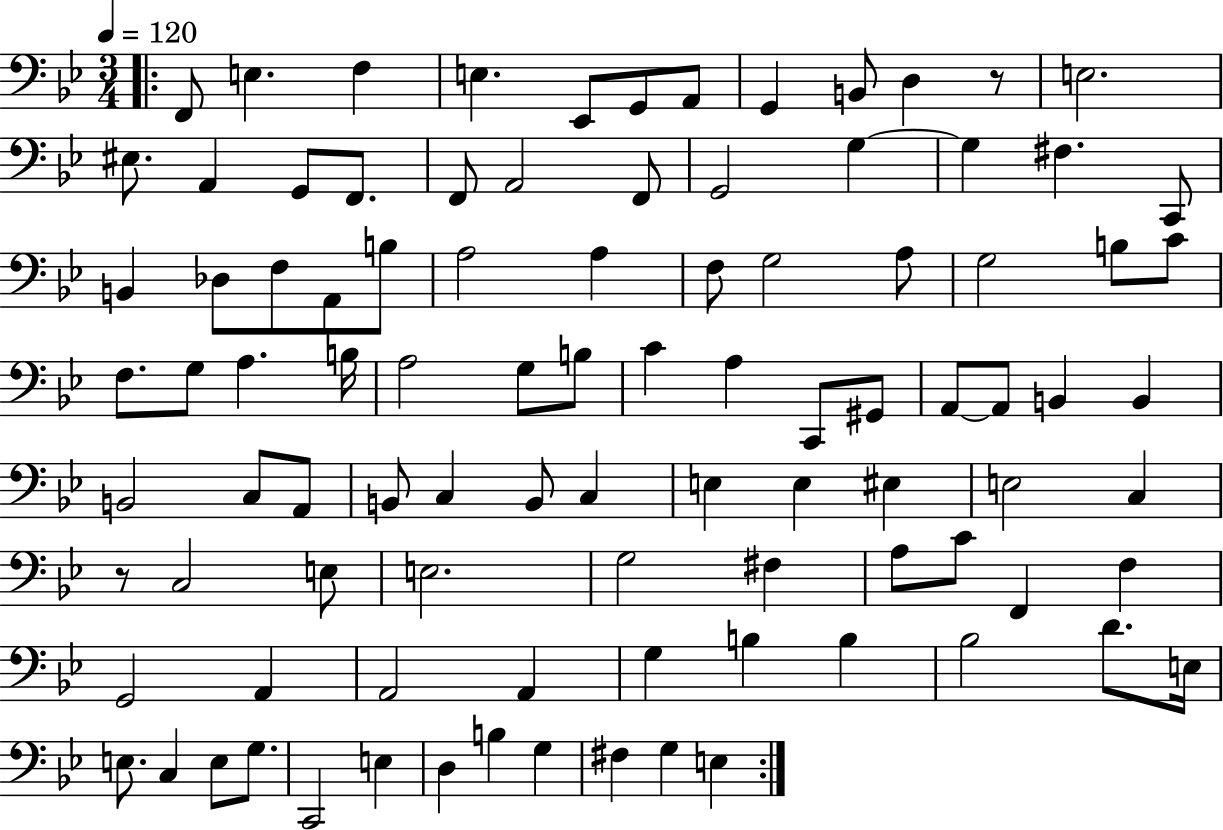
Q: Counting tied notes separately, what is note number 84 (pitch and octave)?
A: C3